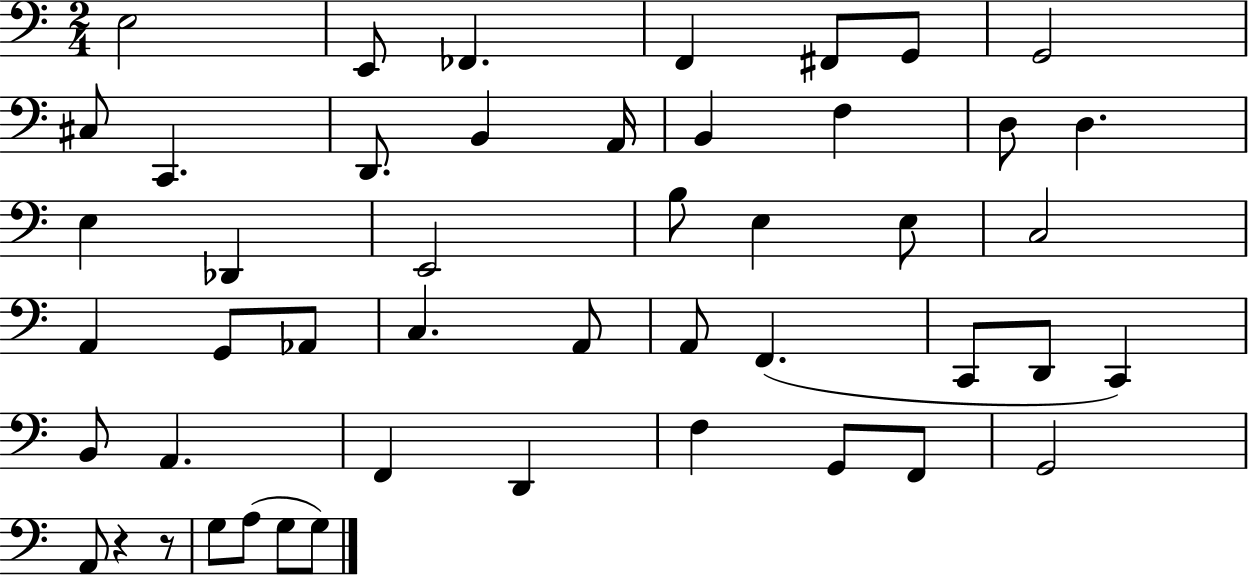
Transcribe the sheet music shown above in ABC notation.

X:1
T:
M:2/4
L:1/8
K:C clef=bass
E,4 | E,, _F,,3 | F,,2 ^F,, G,, | G,,4 |
^C, =C,,3 | D,,3/2 B,,2 A,,/2 | B,,2 F,2 | D, D,3 |
E,2 _D,,2 | E,,4 | B, E,2 E, | C,4 |
A,,2 G,, _A,, | C,3 A,, | A,, (F,,3 | C,, D,, C,,2) |
B,, A,,3 | F,,2 D,,2 | F,2 G,, F,, | G,,4 |
A,, z2 z | G, (A, G, G,) |]